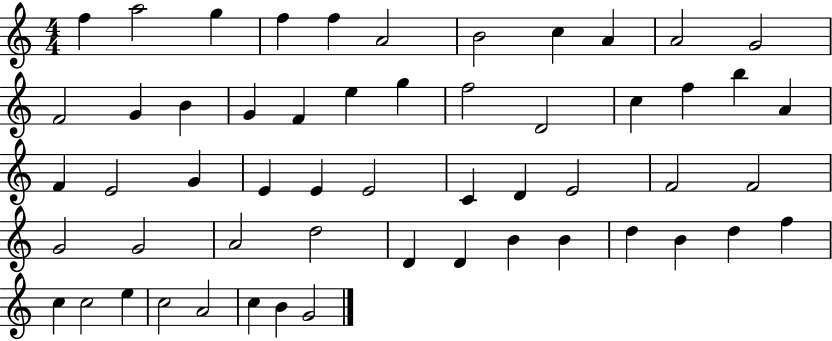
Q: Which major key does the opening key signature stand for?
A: C major